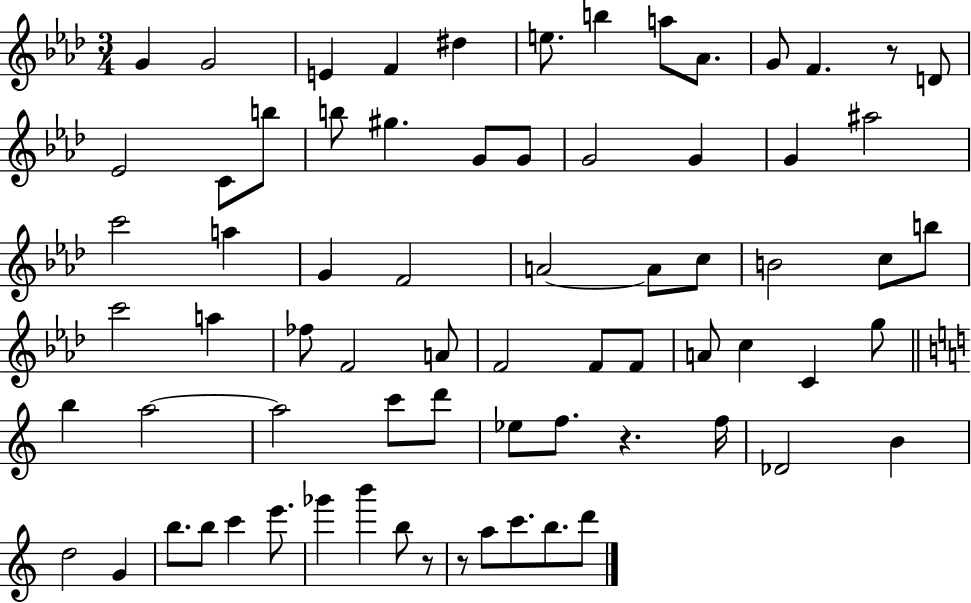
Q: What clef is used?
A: treble